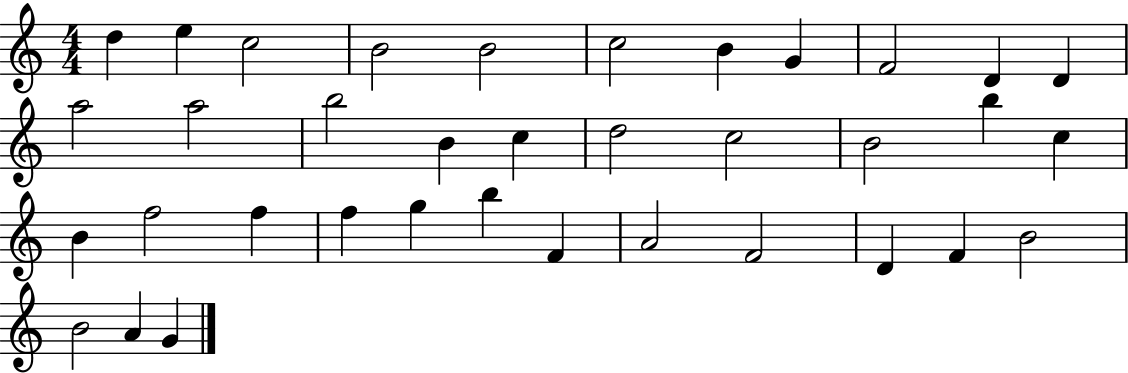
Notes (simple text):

D5/q E5/q C5/h B4/h B4/h C5/h B4/q G4/q F4/h D4/q D4/q A5/h A5/h B5/h B4/q C5/q D5/h C5/h B4/h B5/q C5/q B4/q F5/h F5/q F5/q G5/q B5/q F4/q A4/h F4/h D4/q F4/q B4/h B4/h A4/q G4/q